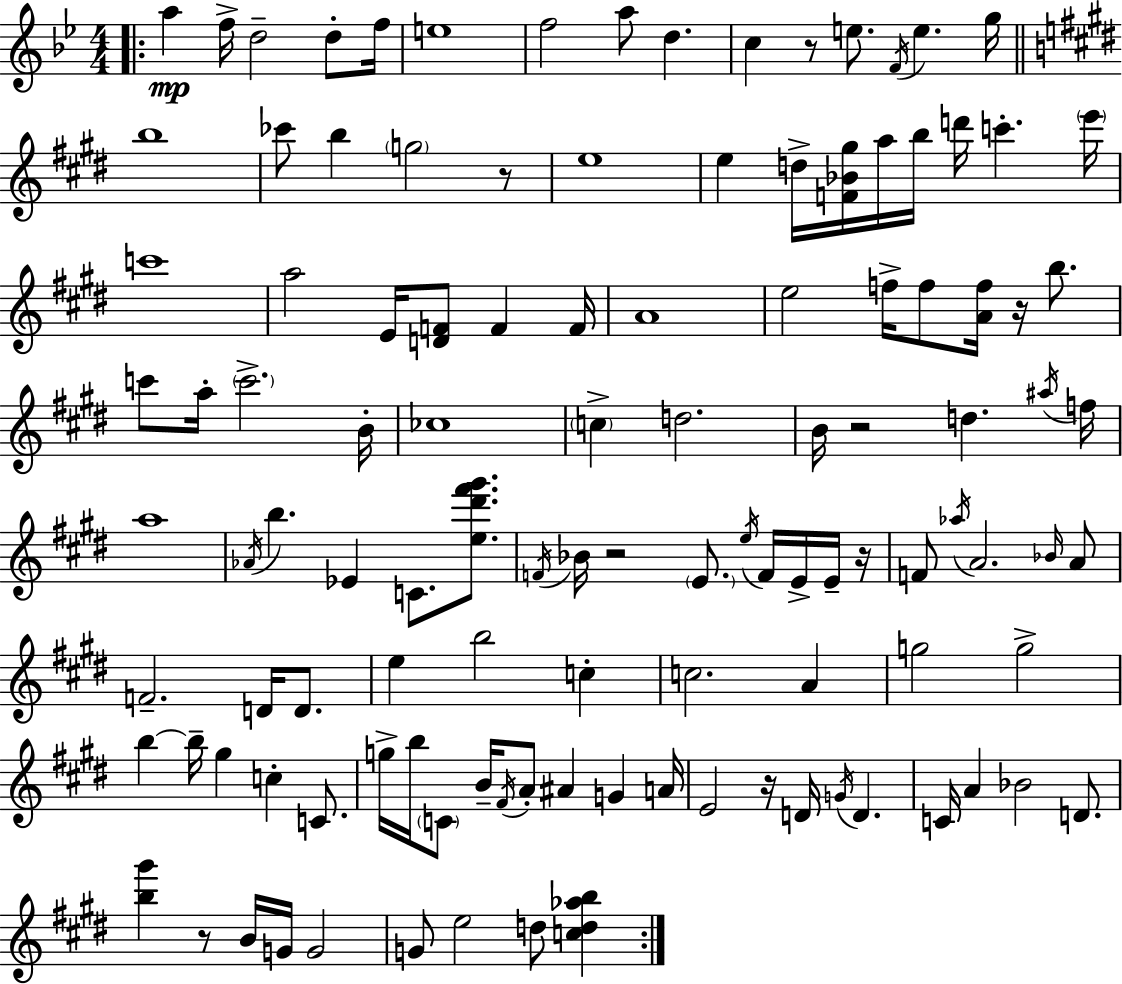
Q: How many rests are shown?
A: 8